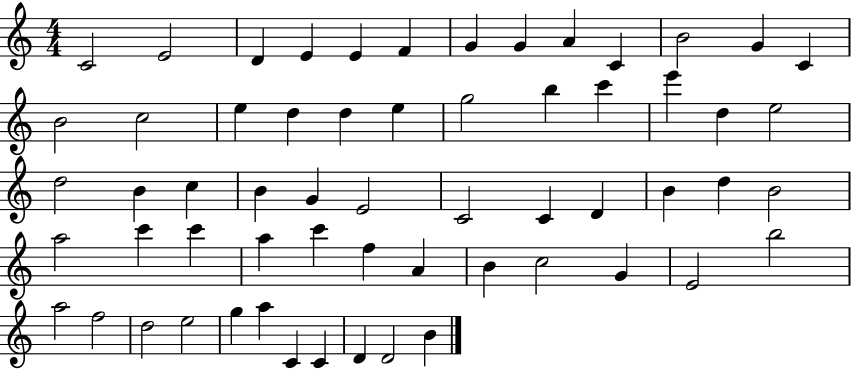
C4/h E4/h D4/q E4/q E4/q F4/q G4/q G4/q A4/q C4/q B4/h G4/q C4/q B4/h C5/h E5/q D5/q D5/q E5/q G5/h B5/q C6/q E6/q D5/q E5/h D5/h B4/q C5/q B4/q G4/q E4/h C4/h C4/q D4/q B4/q D5/q B4/h A5/h C6/q C6/q A5/q C6/q F5/q A4/q B4/q C5/h G4/q E4/h B5/h A5/h F5/h D5/h E5/h G5/q A5/q C4/q C4/q D4/q D4/h B4/q